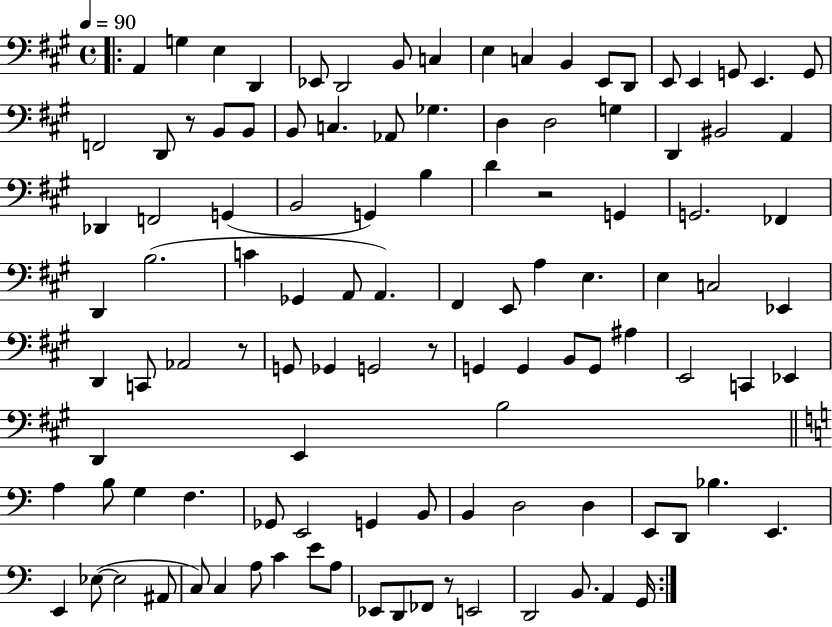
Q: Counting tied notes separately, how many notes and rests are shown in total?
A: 110